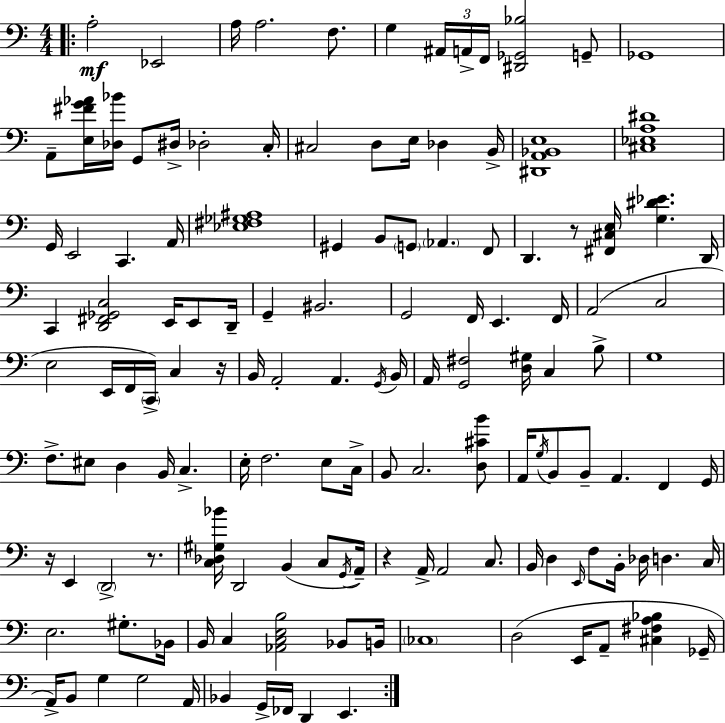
A3/h Eb2/h A3/s A3/h. F3/e. G3/q 3(A#2/s A2/s F2/s) [D#2,Gb2,Bb3]/h G2/e Gb2/w A2/e [E3,F#4,G4,Ab4]/s [Db3,Bb4]/s G2/e D#3/s Db3/h C3/s C#3/h D3/e E3/s Db3/q B2/s [D#2,A2,Bb2,E3]/w [C#3,Eb3,A3,D#4]/w G2/s E2/h C2/q. A2/s [Eb3,F#3,Gb3,A#3]/w G#2/q B2/e G2/e Ab2/q. F2/e D2/q. R/e [F#2,C#3,E3]/s [G3,D#4,Eb4]/q. D2/s C2/q [D2,F#2,Gb2,C3]/h E2/s E2/e D2/s G2/q B#2/h. G2/h F2/s E2/q. F2/s A2/h C3/h E3/h E2/s F2/s C2/s C3/q R/s B2/s A2/h A2/q. {G2/s} B2/s A2/s [G2,F#3]/h [D3,G#3]/s C3/q B3/e G3/w F3/e. E#3/e D3/q B2/s C3/q. E3/s F3/h. E3/e C3/s B2/e C3/h. [D3,C#4,B4]/e A2/s {G3/s} B2/e B2/e A2/q. F2/q G2/s R/s E2/q D2/h R/e. [C3,Db3,G#3,Bb4]/s D2/h B2/q C3/e {G2/s} A2/s R/q A2/s A2/h C3/e. B2/s D3/q {E2/s} F3/e B2/s Db3/s D3/q. C3/s E3/h. G#3/e. Bb2/s B2/s C3/q [Ab2,C3,E3,B3]/h Bb2/e B2/s Cb3/w D3/h E2/s A2/e [C#3,F#3,A3,Bb3]/q Gb2/s A2/s B2/e G3/q G3/h A2/s Bb2/q G2/s Fb2/s D2/q E2/q.